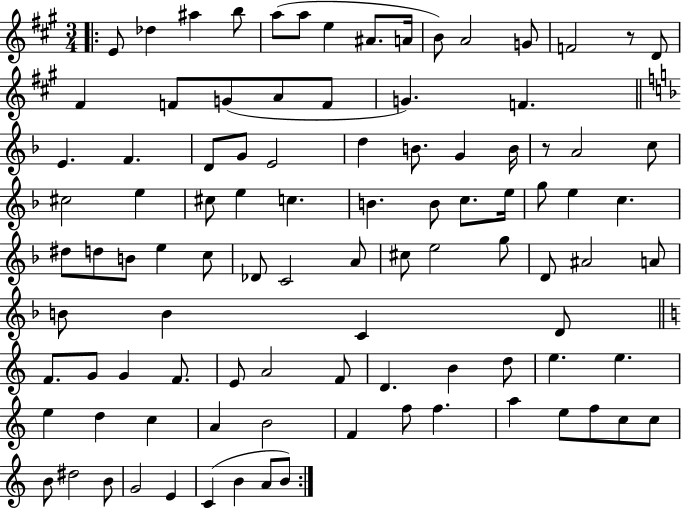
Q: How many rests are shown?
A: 2